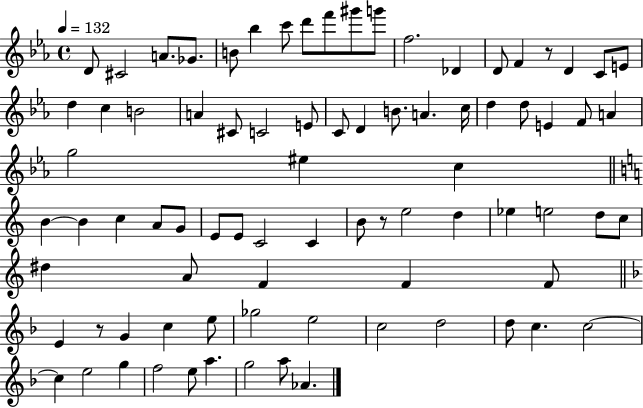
X:1
T:
M:C
L:1/8
Q:1/4=132
K:Eb
D ^C4 =A3/2 _G3/2 | =B _b2 c' d' f' ^g' =g' | f6 _D2 | D F2 z D2 C =E |
d2 c2 =B4 | =A2 ^C =C4 =E | C D2 =B3/2 =A3 c/2 | d2 d =E2 F =A2 |
g4 ^e2 c2 ||
K:C
B2- B2 c2 A G | E E C4 C2 | B z e4 d2 | _e2 =e4 d c |
^d2 A F2 F2 F ||
K:F
E2 z G2 c2 e | _g4 e4 | c4 d4 | d c3 c4- |
c2 e4 g2 | f4 e a3 | g4 a _A3 |]